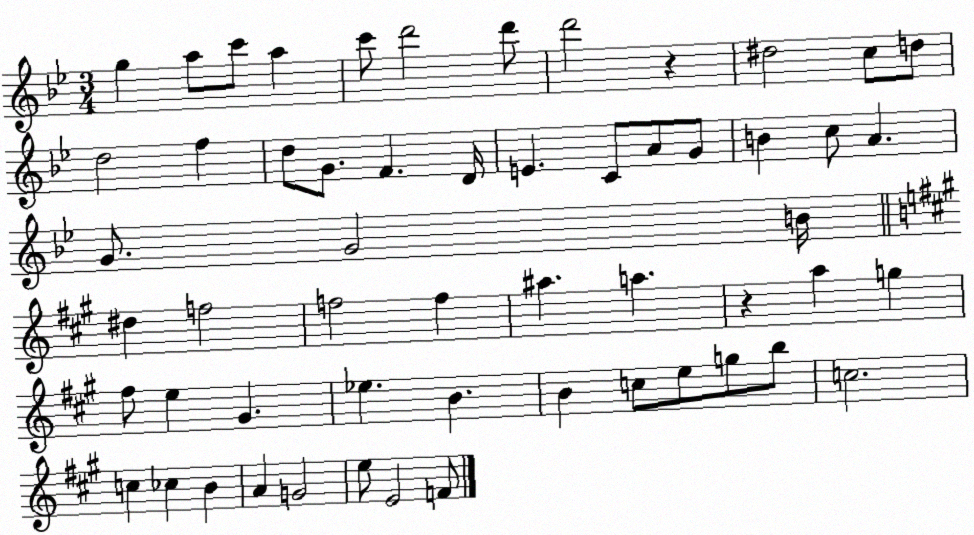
X:1
T:
M:3/4
L:1/8
K:Bb
g2 a c' a2 | c' d'4 d' | d'4 z2 | ^d4 c =d |
d4 f2 | d G3/2 F3 D/2 | =E3 C A G | =B2 c A3 |
G3/2 G4 =B/2 ||
K:A
^d2 =f4 | =f4 =f2 | ^a3 =a3 | z2 a2 =g2 |
f e2 G3 | _e3 B3 | B2 =c e =g b | =c6 |
=c2 _c2 B2 | A2 =G4 | e E4 =F |]